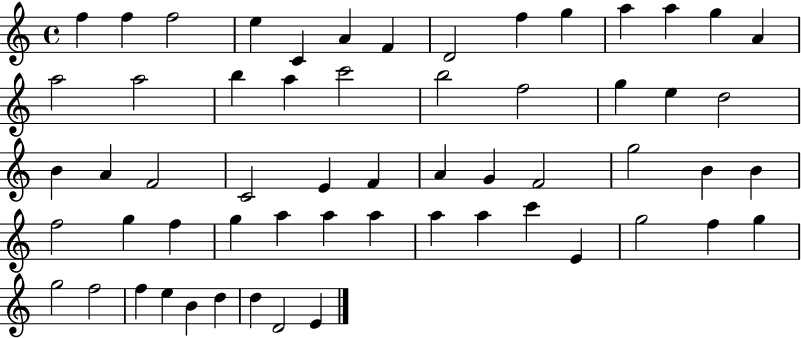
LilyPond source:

{
  \clef treble
  \time 4/4
  \defaultTimeSignature
  \key c \major
  f''4 f''4 f''2 | e''4 c'4 a'4 f'4 | d'2 f''4 g''4 | a''4 a''4 g''4 a'4 | \break a''2 a''2 | b''4 a''4 c'''2 | b''2 f''2 | g''4 e''4 d''2 | \break b'4 a'4 f'2 | c'2 e'4 f'4 | a'4 g'4 f'2 | g''2 b'4 b'4 | \break f''2 g''4 f''4 | g''4 a''4 a''4 a''4 | a''4 a''4 c'''4 e'4 | g''2 f''4 g''4 | \break g''2 f''2 | f''4 e''4 b'4 d''4 | d''4 d'2 e'4 | \bar "|."
}